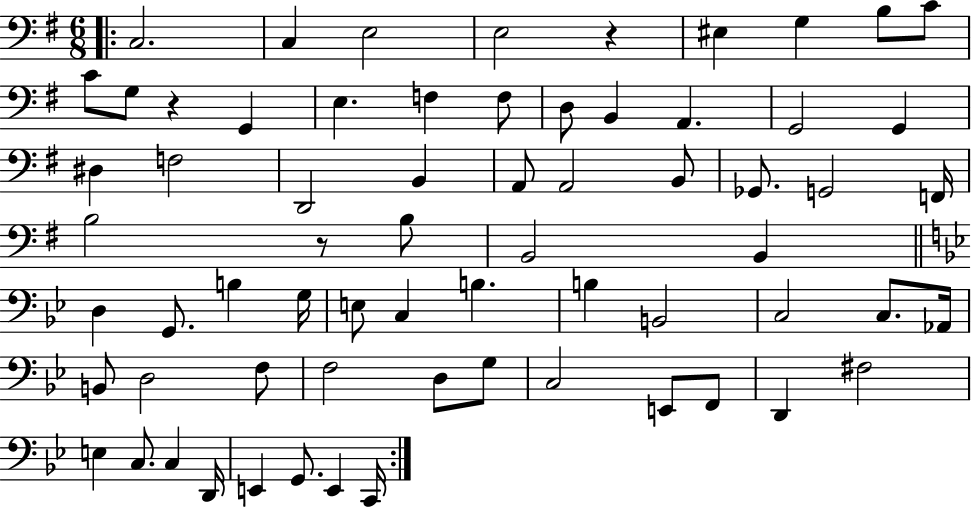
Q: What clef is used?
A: bass